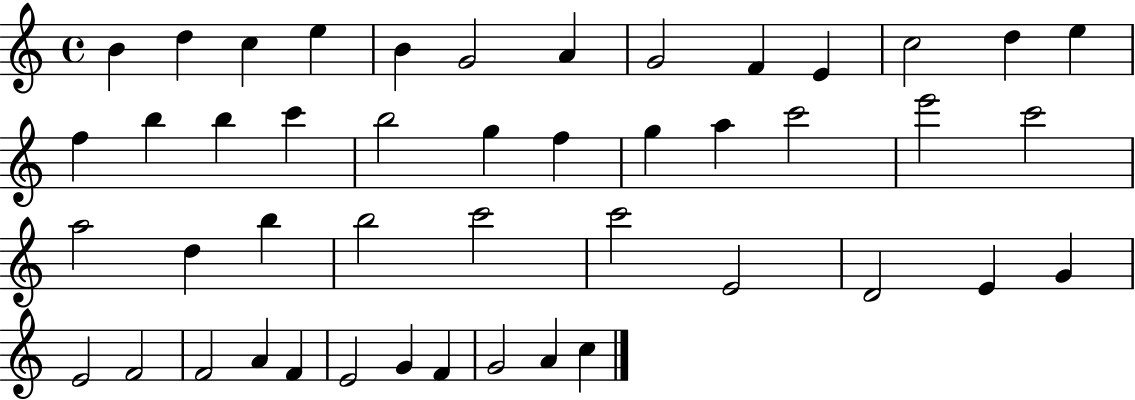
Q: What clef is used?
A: treble